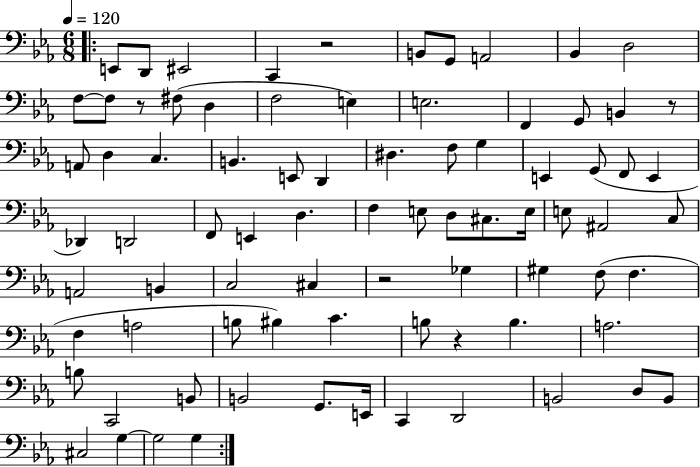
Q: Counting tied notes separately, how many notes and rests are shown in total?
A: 81